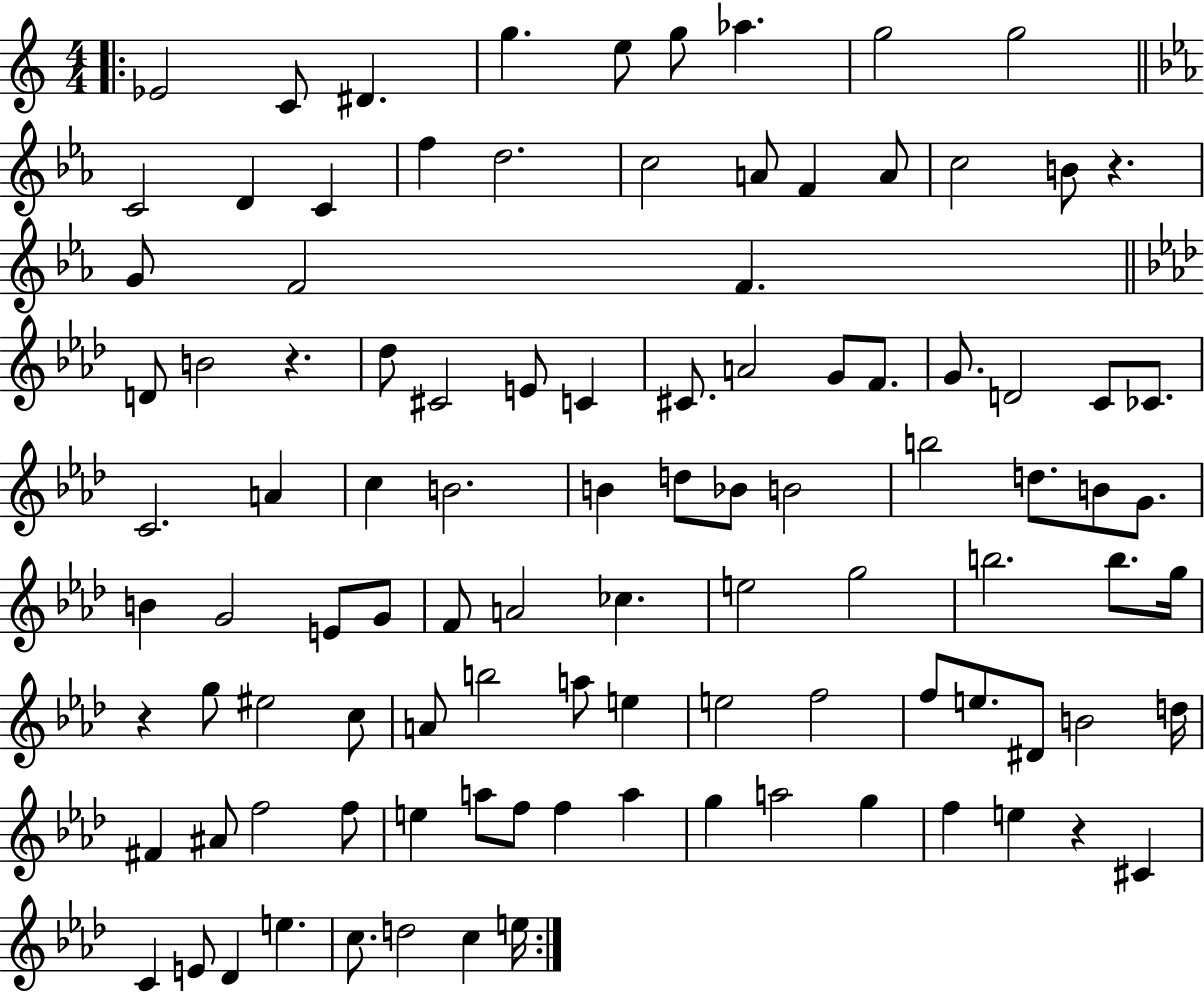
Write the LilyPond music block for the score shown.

{
  \clef treble
  \numericTimeSignature
  \time 4/4
  \key c \major
  \repeat volta 2 { \bar ".|:" ees'2 c'8 dis'4. | g''4. e''8 g''8 aes''4. | g''2 g''2 | \bar "||" \break \key ees \major c'2 d'4 c'4 | f''4 d''2. | c''2 a'8 f'4 a'8 | c''2 b'8 r4. | \break g'8 f'2 f'4. | \bar "||" \break \key aes \major d'8 b'2 r4. | des''8 cis'2 e'8 c'4 | cis'8. a'2 g'8 f'8. | g'8. d'2 c'8 ces'8. | \break c'2. a'4 | c''4 b'2. | b'4 d''8 bes'8 b'2 | b''2 d''8. b'8 g'8. | \break b'4 g'2 e'8 g'8 | f'8 a'2 ces''4. | e''2 g''2 | b''2. b''8. g''16 | \break r4 g''8 eis''2 c''8 | a'8 b''2 a''8 e''4 | e''2 f''2 | f''8 e''8. dis'8 b'2 d''16 | \break fis'4 ais'8 f''2 f''8 | e''4 a''8 f''8 f''4 a''4 | g''4 a''2 g''4 | f''4 e''4 r4 cis'4 | \break c'4 e'8 des'4 e''4. | c''8. d''2 c''4 e''16 | }
}